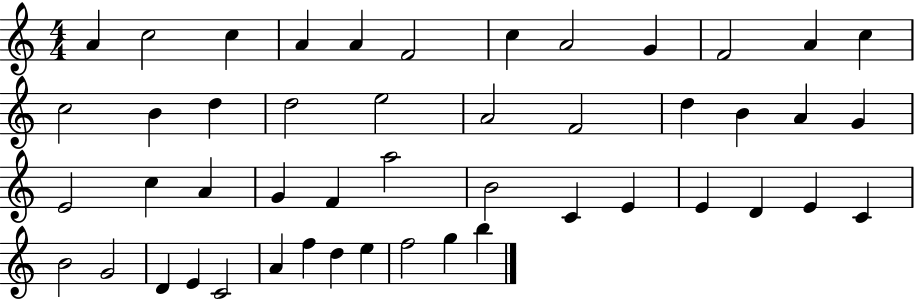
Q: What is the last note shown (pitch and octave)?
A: B5